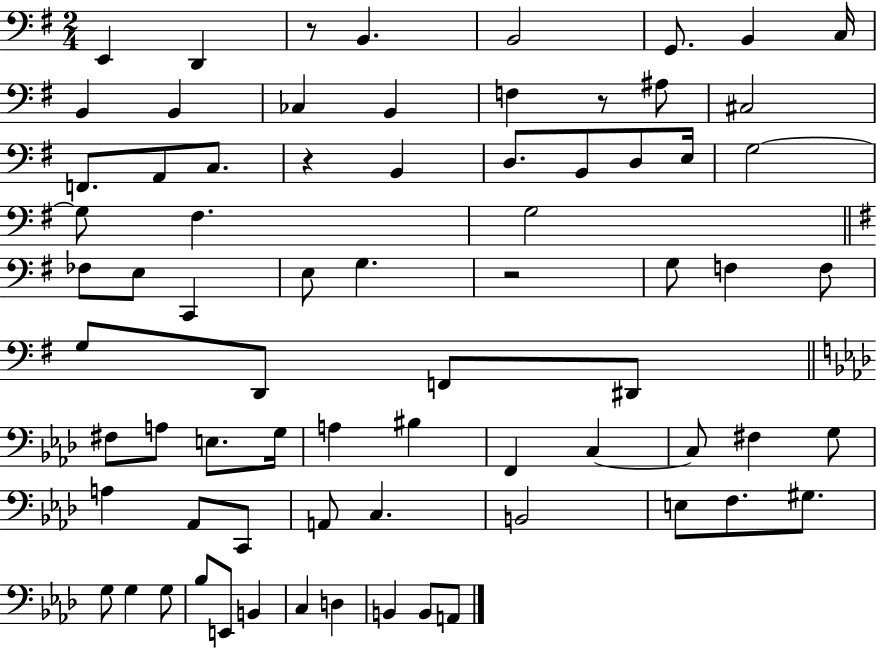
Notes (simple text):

E2/q D2/q R/e B2/q. B2/h G2/e. B2/q C3/s B2/q B2/q Cb3/q B2/q F3/q R/e A#3/e C#3/h F2/e. A2/e C3/e. R/q B2/q D3/e. B2/e D3/e E3/s G3/h G3/e F#3/q. G3/h Fb3/e E3/e C2/q E3/e G3/q. R/h G3/e F3/q F3/e G3/e D2/e F2/e D#2/e F#3/e A3/e E3/e. G3/s A3/q B#3/q F2/q C3/q C3/e F#3/q G3/e A3/q Ab2/e C2/e A2/e C3/q. B2/h E3/e F3/e. G#3/e. G3/e G3/q G3/e Bb3/e E2/e B2/q C3/q D3/q B2/q B2/e A2/e